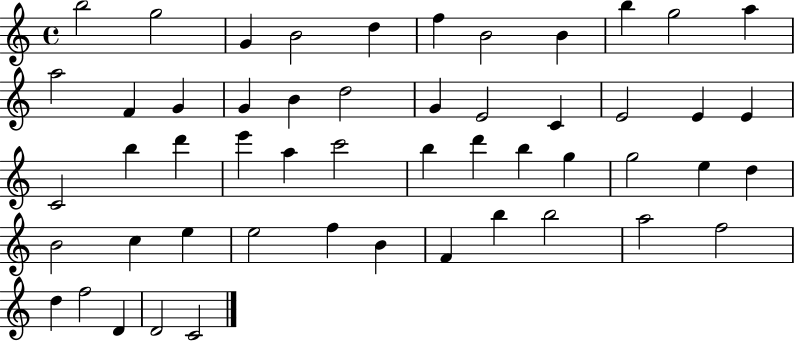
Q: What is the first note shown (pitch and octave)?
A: B5